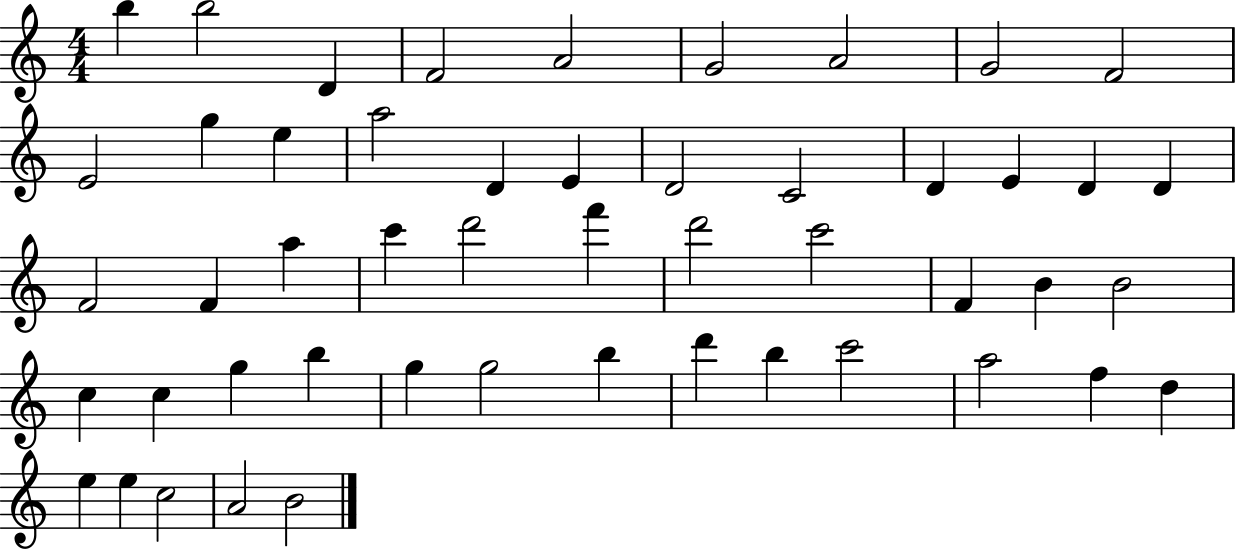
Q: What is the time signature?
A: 4/4